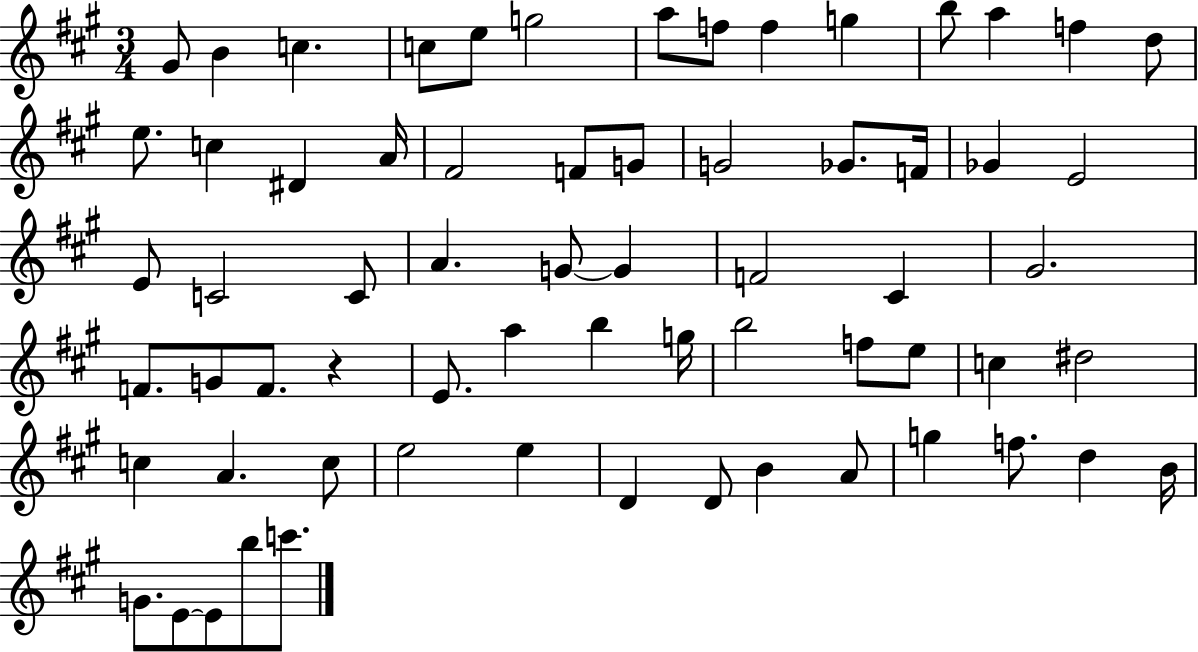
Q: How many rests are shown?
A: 1